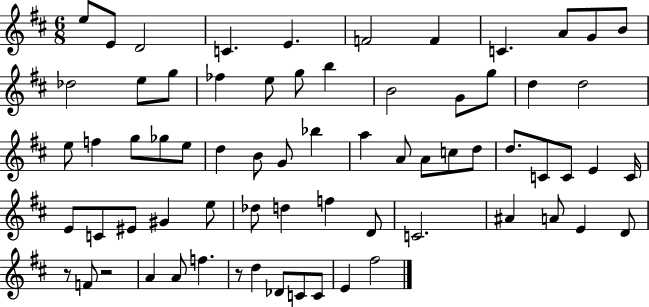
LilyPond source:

{
  \clef treble
  \numericTimeSignature
  \time 6/8
  \key d \major
  e''8 e'8 d'2 | c'4. e'4. | f'2 f'4 | c'4. a'8 g'8 b'8 | \break des''2 e''8 g''8 | fes''4 e''8 g''8 b''4 | b'2 g'8 g''8 | d''4 d''2 | \break e''8 f''4 g''8 ges''8 e''8 | d''4 b'8 g'8 bes''4 | a''4 a'8 a'8 c''8 d''8 | d''8. c'8 c'8 e'4 c'16 | \break e'8 c'8 eis'8 gis'4 e''8 | des''8 d''4 f''4 d'8 | c'2. | ais'4 a'8 e'4 d'8 | \break r8 f'8 r2 | a'4 a'8 f''4. | r8 d''4 des'8 c'8 c'8 | e'4 fis''2 | \break \bar "|."
}